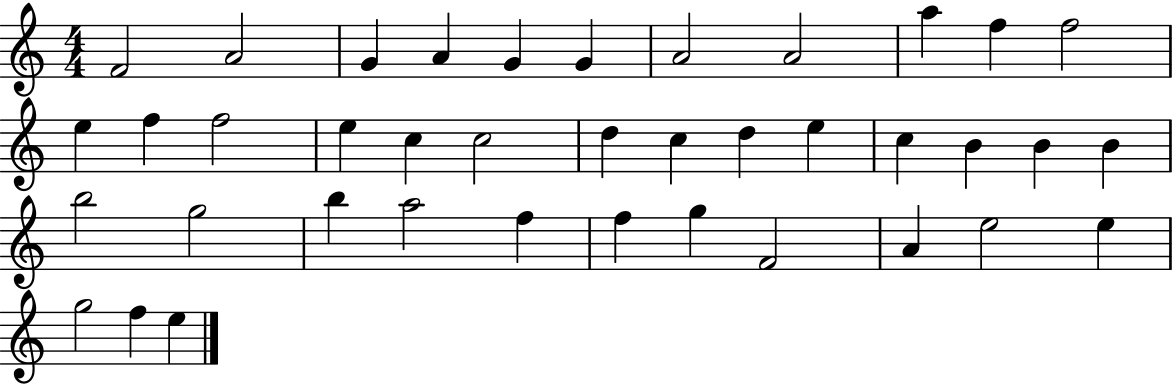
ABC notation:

X:1
T:
M:4/4
L:1/8
K:C
F4 A4 | G2 A2 G2 G2 | A4 A4 | a2 f2 f4 |
e2 f2 f4 | e2 c2 c4 | d2 c2 d2 e2 | c2 B2 B2 B2 |
b4 g4 | b2 a4 f2 | f2 g2 F4 | A2 e4 e2 |
g4 f2 e2 |]